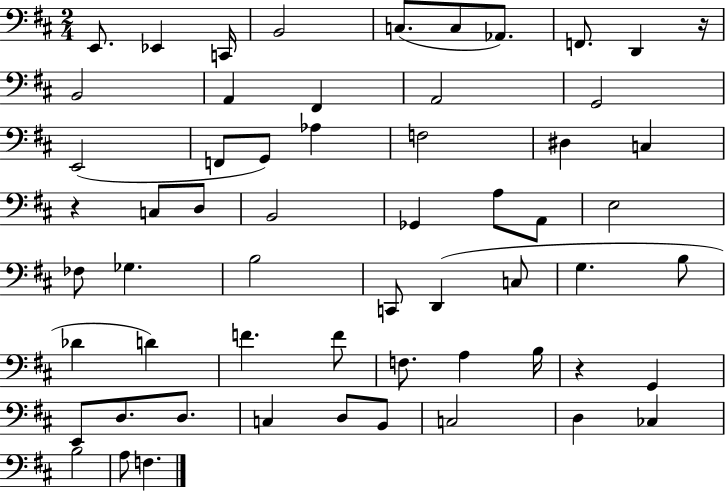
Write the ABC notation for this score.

X:1
T:
M:2/4
L:1/8
K:D clef=bass
E,,3/2 _E,,2 =C,,/2 | B,,4 | (=C,3/2 =C, _A,,3/2) | =F,,3/2 D,,2 z/2 |
B,,4 | A,,2 F,,2 | A,,4 | G,,4 |
(E,,4 | =F,, G,,) _A,2 | =F,4 | ^D,2 =C,2 |
z2 =C, D, | B,,4 | _G,,2 A, A,, | E,4 |
_F, _G,3 | B,4 | =C,, (D,,2 =C, | G,3 B, |
_D2 =D2) | =F3 =F | =F,3/2 A,2 B,/2 | z2 G,,2 |
E,, D,3/2 D,3/2 | =C,2 D, B,, | =C,4 | D,2 _C,2 |
B,4 | A, =F,3 |]